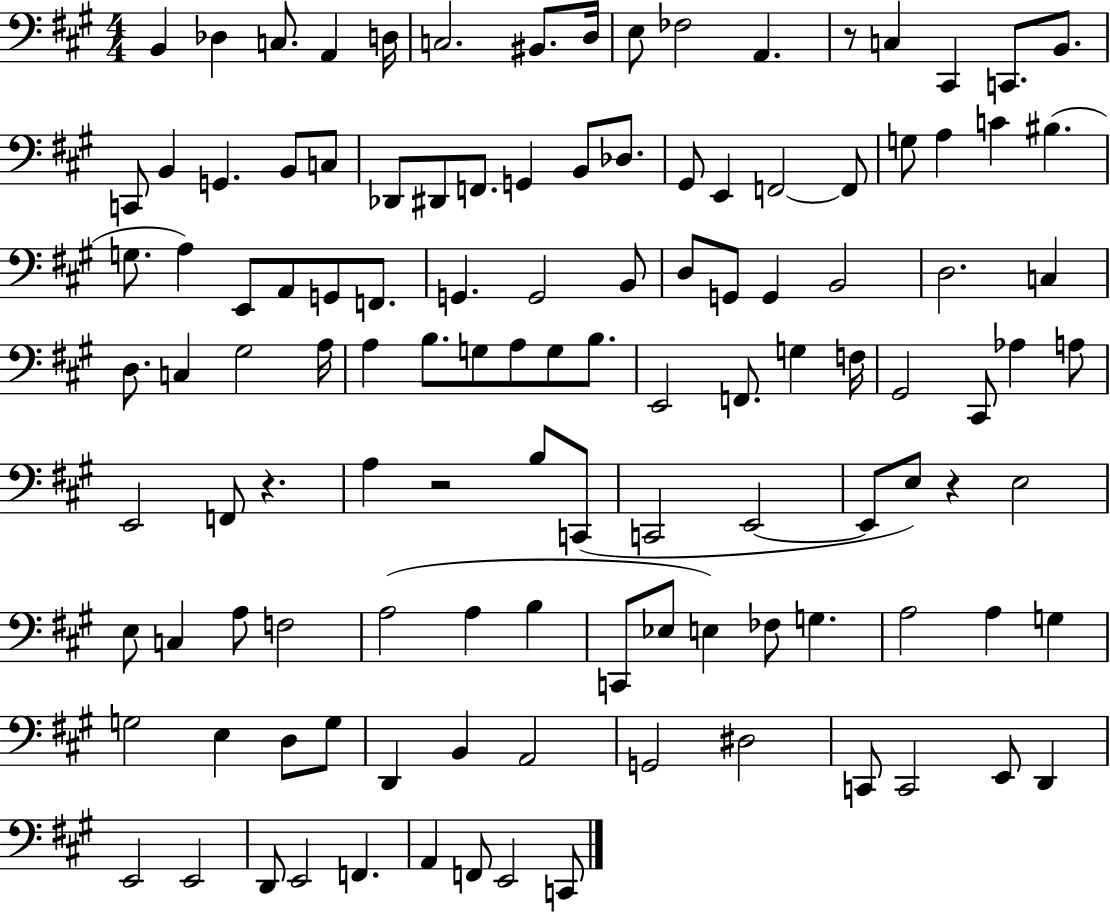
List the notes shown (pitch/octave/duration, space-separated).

B2/q Db3/q C3/e. A2/q D3/s C3/h. B#2/e. D3/s E3/e Fb3/h A2/q. R/e C3/q C#2/q C2/e. B2/e. C2/e B2/q G2/q. B2/e C3/e Db2/e D#2/e F2/e. G2/q B2/e Db3/e. G#2/e E2/q F2/h F2/e G3/e A3/q C4/q B#3/q. G3/e. A3/q E2/e A2/e G2/e F2/e. G2/q. G2/h B2/e D3/e G2/e G2/q B2/h D3/h. C3/q D3/e. C3/q G#3/h A3/s A3/q B3/e. G3/e A3/e G3/e B3/e. E2/h F2/e. G3/q F3/s G#2/h C#2/e Ab3/q A3/e E2/h F2/e R/q. A3/q R/h B3/e C2/e C2/h E2/h E2/e E3/e R/q E3/h E3/e C3/q A3/e F3/h A3/h A3/q B3/q C2/e Eb3/e E3/q Fb3/e G3/q. A3/h A3/q G3/q G3/h E3/q D3/e G3/e D2/q B2/q A2/h G2/h D#3/h C2/e C2/h E2/e D2/q E2/h E2/h D2/e E2/h F2/q. A2/q F2/e E2/h C2/e